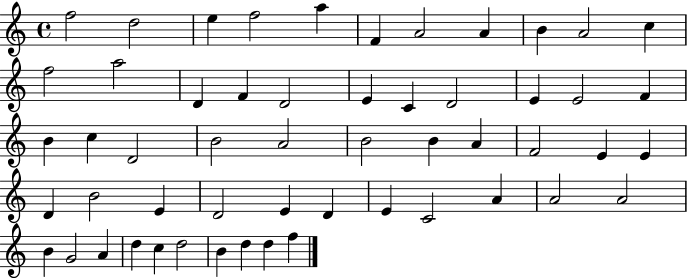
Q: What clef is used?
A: treble